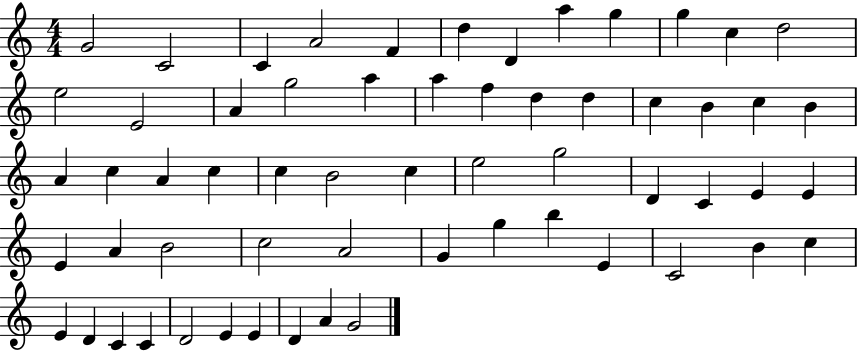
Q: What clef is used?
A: treble